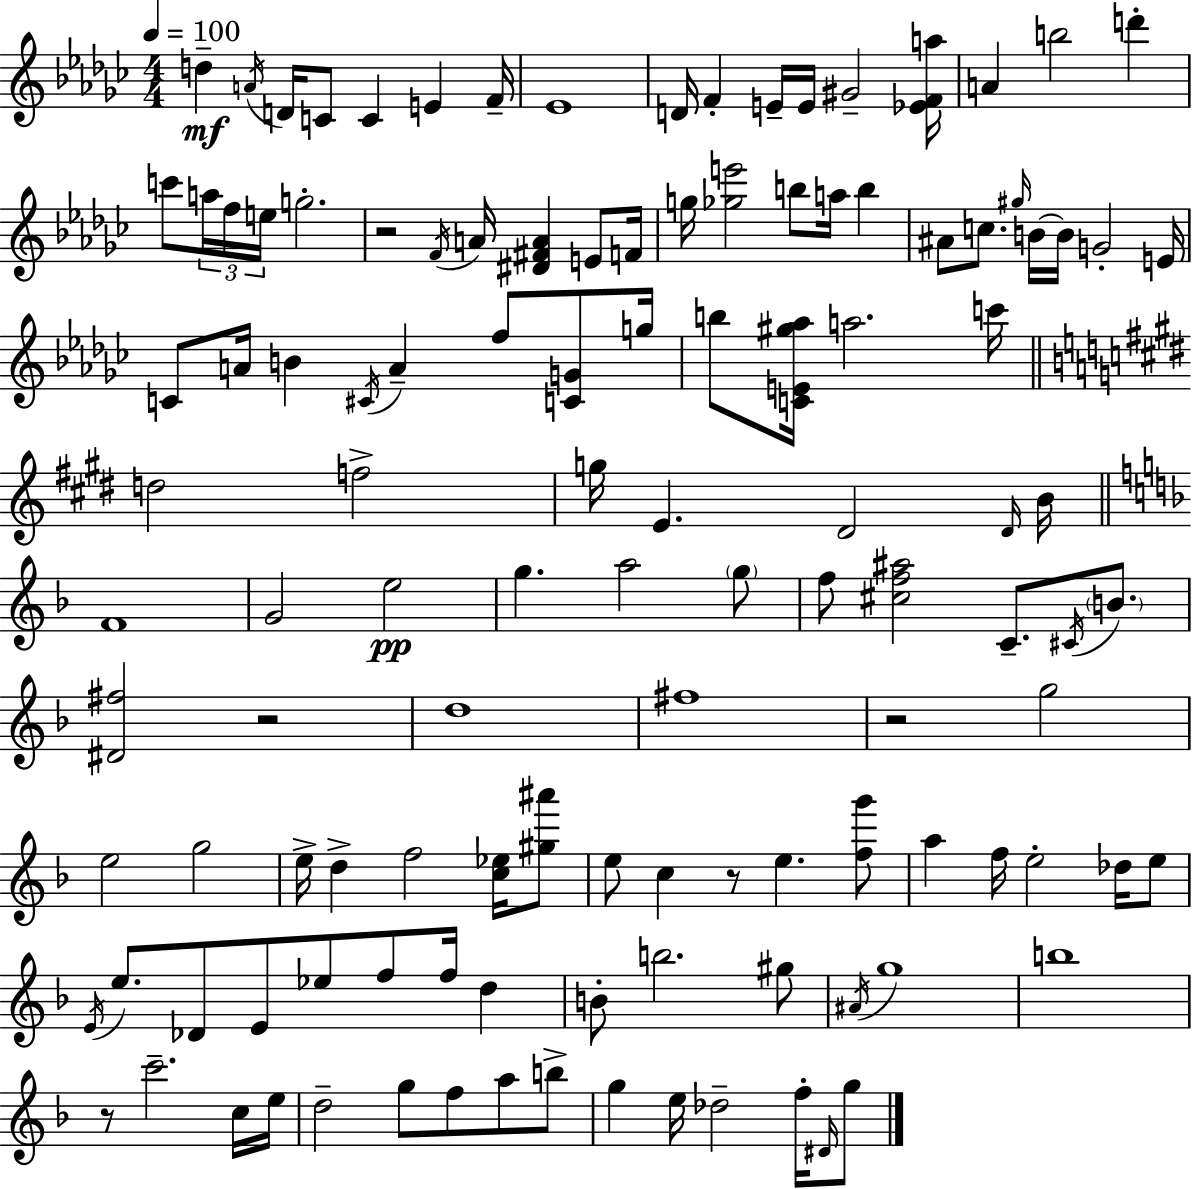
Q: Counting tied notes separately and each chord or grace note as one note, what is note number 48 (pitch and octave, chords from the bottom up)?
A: B5